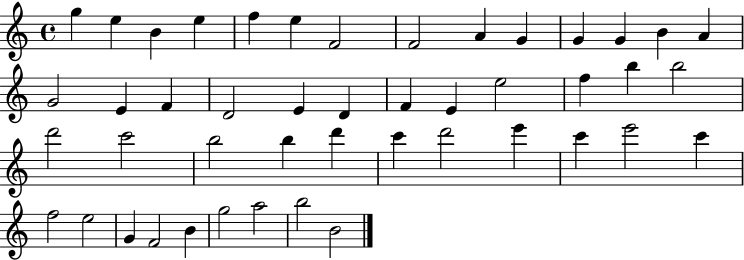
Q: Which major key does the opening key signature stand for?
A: C major